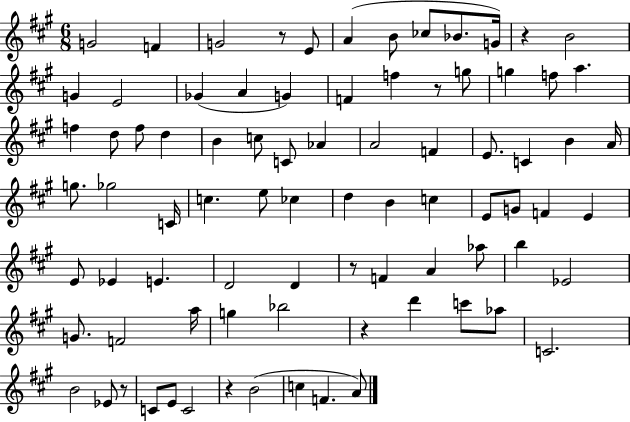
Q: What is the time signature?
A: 6/8